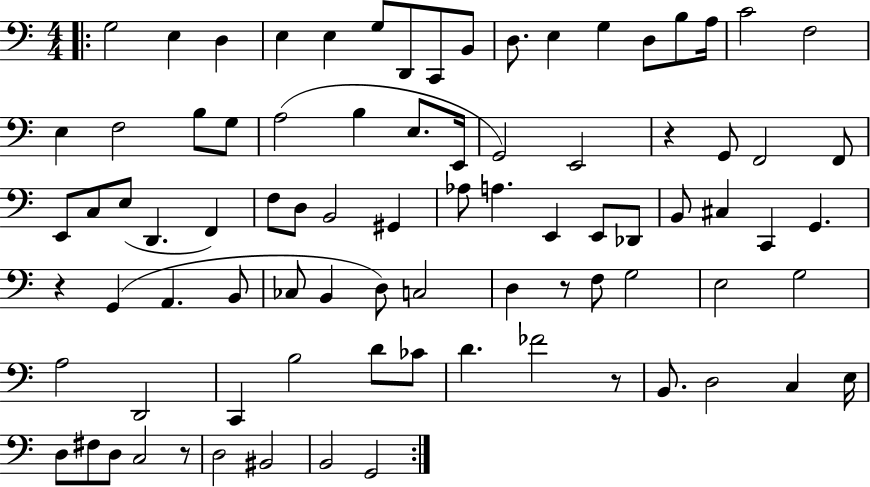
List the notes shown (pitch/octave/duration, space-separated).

G3/h E3/q D3/q E3/q E3/q G3/e D2/e C2/e B2/e D3/e. E3/q G3/q D3/e B3/e A3/s C4/h F3/h E3/q F3/h B3/e G3/e A3/h B3/q E3/e. E2/s G2/h E2/h R/q G2/e F2/h F2/e E2/e C3/e E3/e D2/q. F2/q F3/e D3/e B2/h G#2/q Ab3/e A3/q. E2/q E2/e Db2/e B2/e C#3/q C2/q G2/q. R/q G2/q A2/q. B2/e Cb3/e B2/q D3/e C3/h D3/q R/e F3/e G3/h E3/h G3/h A3/h D2/h C2/q B3/h D4/e Cb4/e D4/q. Fb4/h R/e B2/e. D3/h C3/q E3/s D3/e F#3/e D3/e C3/h R/e D3/h B#2/h B2/h G2/h